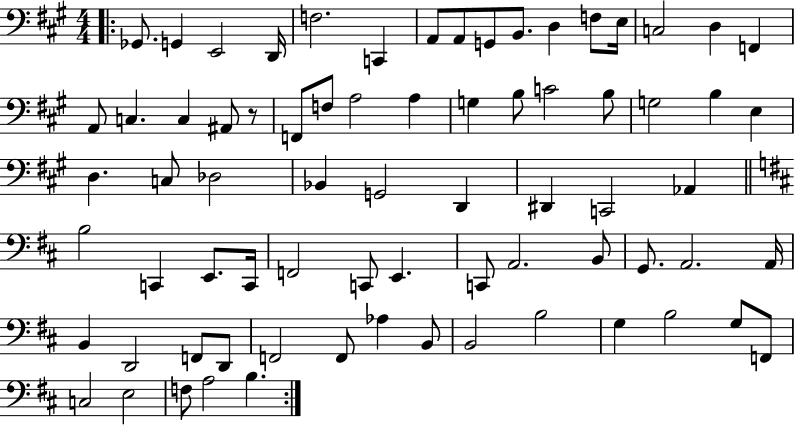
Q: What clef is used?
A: bass